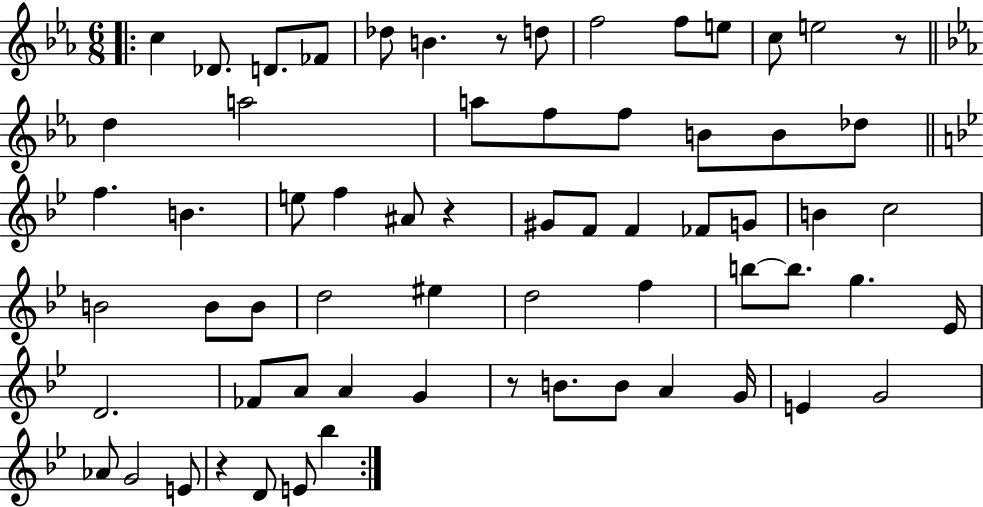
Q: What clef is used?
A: treble